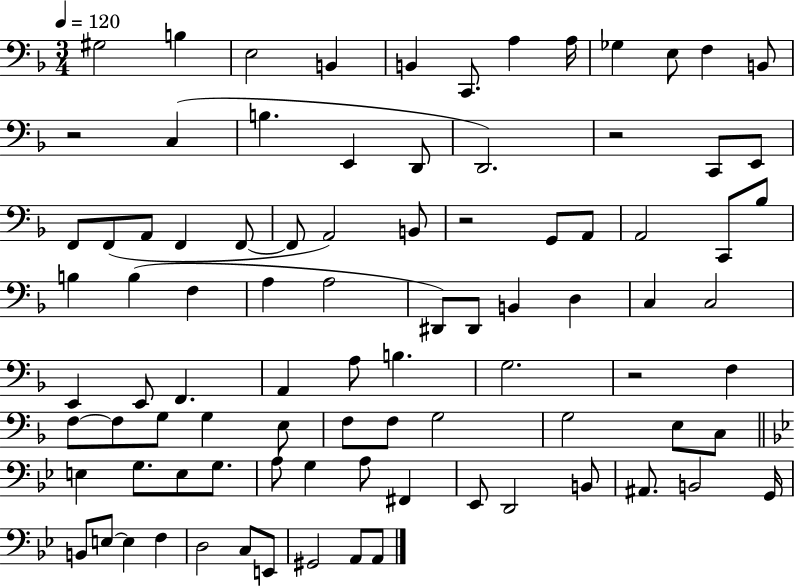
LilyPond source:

{
  \clef bass
  \numericTimeSignature
  \time 3/4
  \key f \major
  \tempo 4 = 120
  gis2 b4 | e2 b,4 | b,4 c,8. a4 a16 | ges4 e8 f4 b,8 | \break r2 c4( | b4. e,4 d,8 | d,2.) | r2 c,8 e,8 | \break f,8 f,8( a,8 f,4 f,8~ | f,8 a,2) b,8 | r2 g,8 a,8 | a,2 c,8 bes8 | \break b4 b4( f4 | a4 a2 | dis,8) dis,8 b,4 d4 | c4 c2 | \break e,4 e,8 f,4. | a,4 a8 b4. | g2. | r2 f4 | \break f8~ f8 g8 g4 e8 | f8 f8 g2 | g2 e8 c8 | \bar "||" \break \key bes \major e4 g8. e8 g8. | a8 g4 a8 fis,4 | ees,8 d,2 b,8 | ais,8. b,2 g,16 | \break b,8 e8~ e4 f4 | d2 c8 e,8 | gis,2 a,8 a,8 | \bar "|."
}